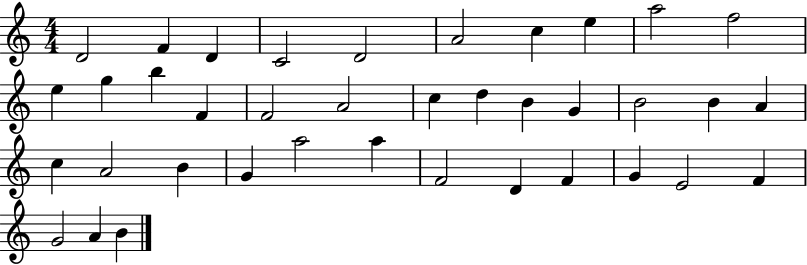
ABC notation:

X:1
T:
M:4/4
L:1/8
K:C
D4 F2 D2 | C4 D4 | A4 c2 e2 | a4 f4 |
e2 g2 b2 F2 | F4 A4 | c2 d2 B2 G2 | B4 B2 A2 |
c2 A4 B2 | G2 a4 a2 | F4 D2 F2 | G2 E4 F2 |
G4 A2 B2 |]